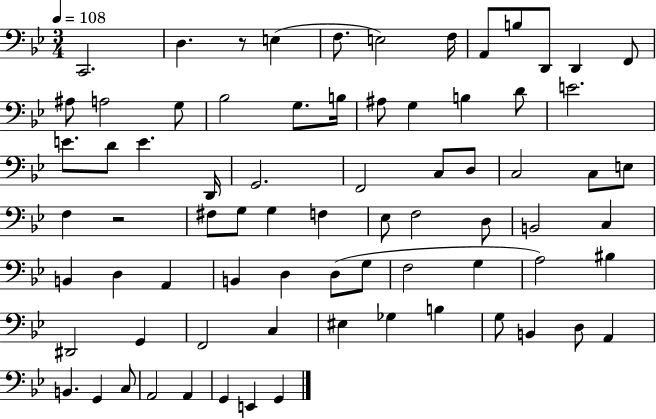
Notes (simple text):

C2/h. D3/q. R/e E3/q F3/e. E3/h F3/s A2/e B3/e D2/e D2/q F2/e A#3/e A3/h G3/e Bb3/h G3/e. B3/s A#3/e G3/q B3/q D4/e E4/h. E4/e. D4/e E4/q. D2/s G2/h. F2/h C3/e D3/e C3/h C3/e E3/e F3/q R/h F#3/e G3/e G3/q F3/q Eb3/e F3/h D3/e B2/h C3/q B2/q D3/q A2/q B2/q D3/q D3/e G3/e F3/h G3/q A3/h B#3/q D#2/h G2/q F2/h C3/q E#3/q Gb3/q B3/q G3/e B2/q D3/e A2/q B2/q. G2/q C3/e A2/h A2/q G2/q E2/q G2/q